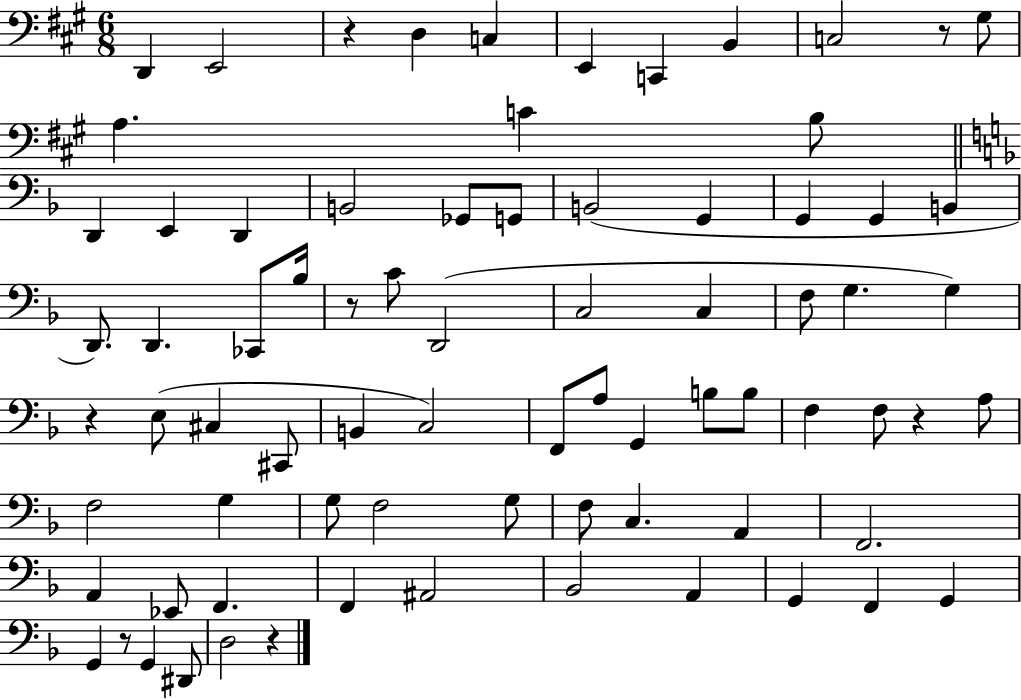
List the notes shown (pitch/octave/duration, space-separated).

D2/q E2/h R/q D3/q C3/q E2/q C2/q B2/q C3/h R/e G#3/e A3/q. C4/q B3/e D2/q E2/q D2/q B2/h Gb2/e G2/e B2/h G2/q G2/q G2/q B2/q D2/e. D2/q. Cb2/e Bb3/s R/e C4/e D2/h C3/h C3/q F3/e G3/q. G3/q R/q E3/e C#3/q C#2/e B2/q C3/h F2/e A3/e G2/q B3/e B3/e F3/q F3/e R/q A3/e F3/h G3/q G3/e F3/h G3/e F3/e C3/q. A2/q F2/h. A2/q Eb2/e F2/q. F2/q A#2/h Bb2/h A2/q G2/q F2/q G2/q G2/q R/e G2/q D#2/e D3/h R/q